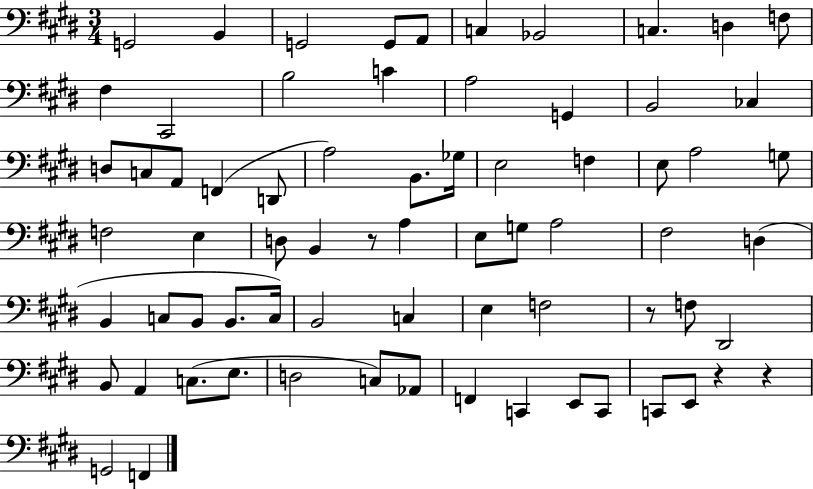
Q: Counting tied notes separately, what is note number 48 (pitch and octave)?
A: C3